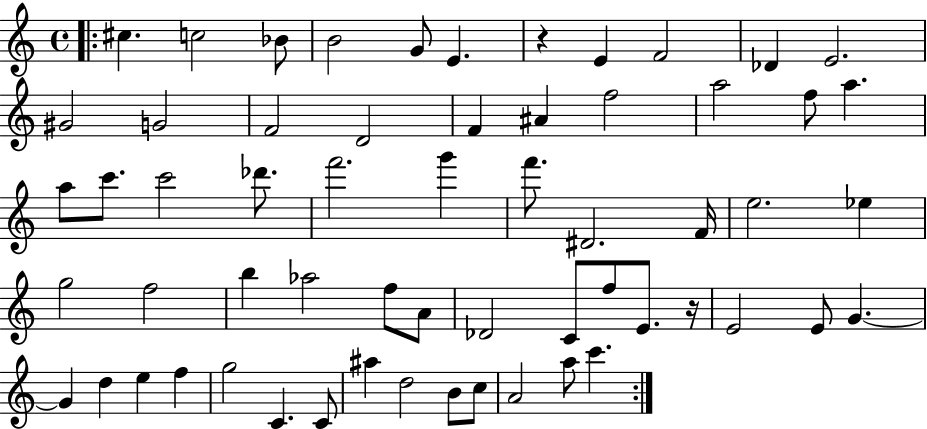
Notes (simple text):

C#5/q. C5/h Bb4/e B4/h G4/e E4/q. R/q E4/q F4/h Db4/q E4/h. G#4/h G4/h F4/h D4/h F4/q A#4/q F5/h A5/h F5/e A5/q. A5/e C6/e. C6/h Db6/e. F6/h. G6/q F6/e. D#4/h. F4/s E5/h. Eb5/q G5/h F5/h B5/q Ab5/h F5/e A4/e Db4/h C4/e F5/e E4/e. R/s E4/h E4/e G4/q. G4/q D5/q E5/q F5/q G5/h C4/q. C4/e A#5/q D5/h B4/e C5/e A4/h A5/e C6/q.